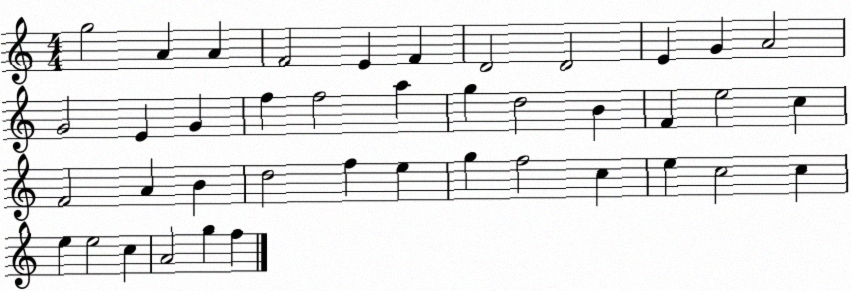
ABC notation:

X:1
T:
M:4/4
L:1/8
K:C
g4 A2 A2 | F4 E2 F2 | D4 D4 | E2 G2 A4 |
G4 E2 G2 | f2 f4 a2 | g2 d4 B2 | F2 e4 c2 |
F4 A2 B2 | d4 f2 e2 | g2 f4 c2 | e2 c4 c2 |
e2 e4 c2 | A4 g2 f2 |]